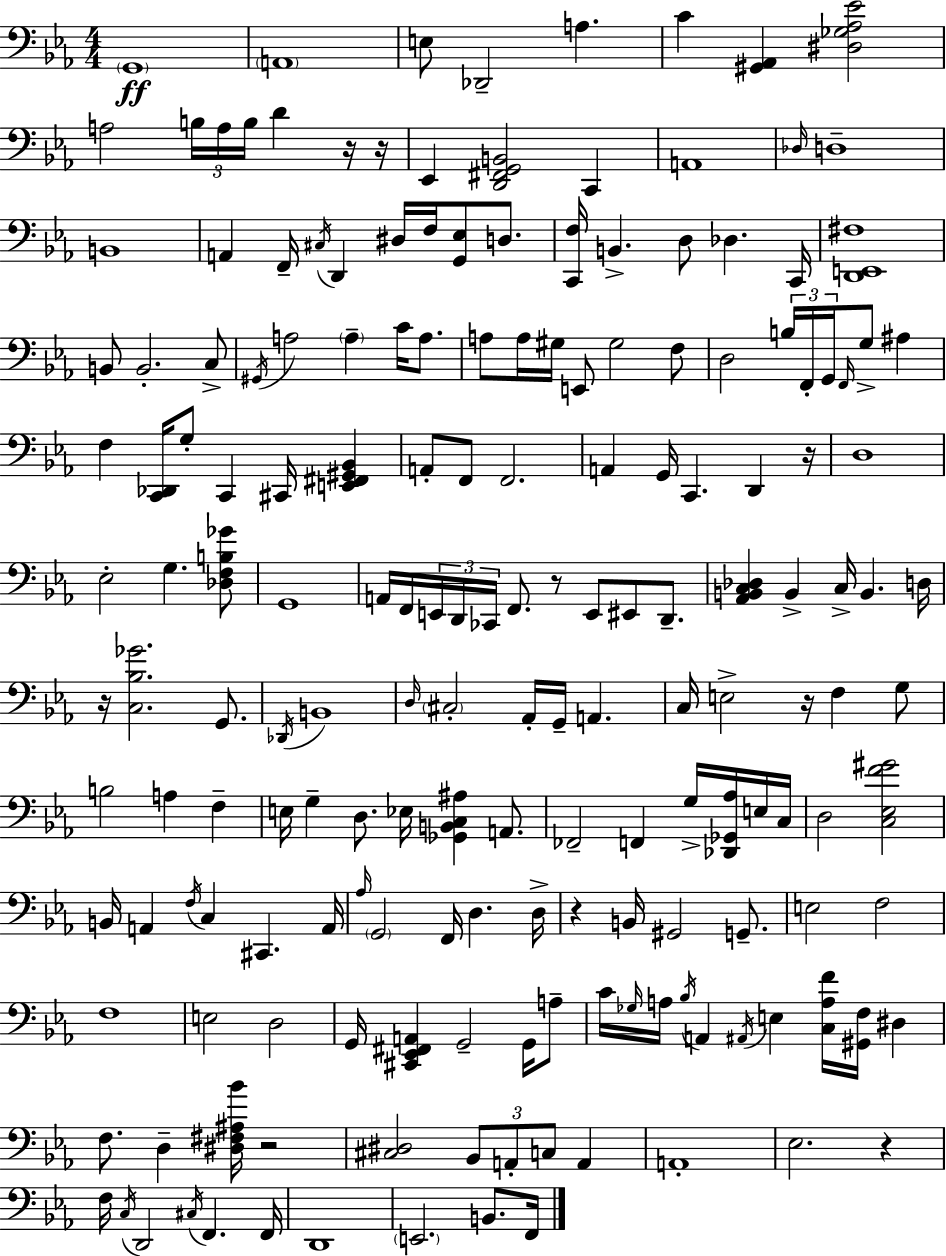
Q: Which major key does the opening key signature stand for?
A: Eb major